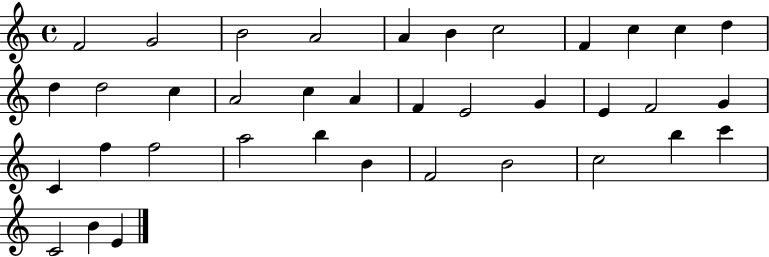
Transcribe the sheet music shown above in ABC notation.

X:1
T:
M:C
L:1/8
K:C
F4 G4 | B4 A4 | A2 B2 c4 | F2 c2 c2 d2 |
d2 d4 c2 | A4 c2 A2 | F2 E4 G2 | E2 F4 G2 |
C2 f2 f4 | a4 b2 B2 | F4 B4 | c4 b2 c'2 |
C4 B2 E2 |]